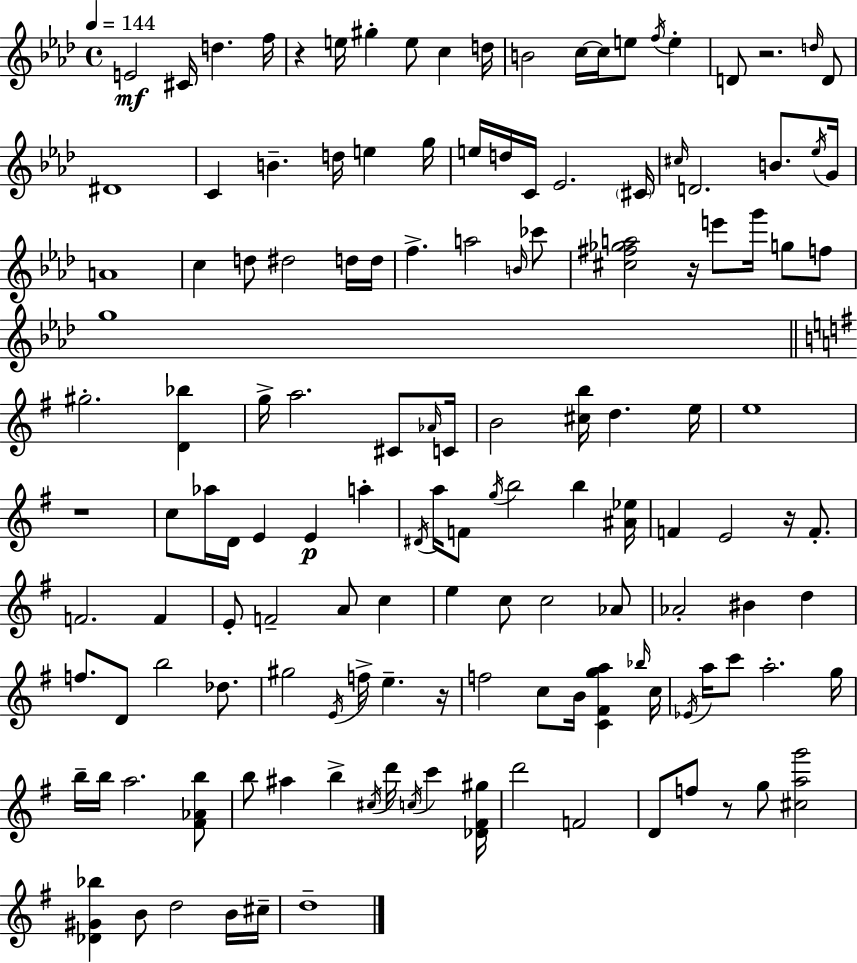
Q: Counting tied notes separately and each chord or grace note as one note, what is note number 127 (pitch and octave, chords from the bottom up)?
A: G5